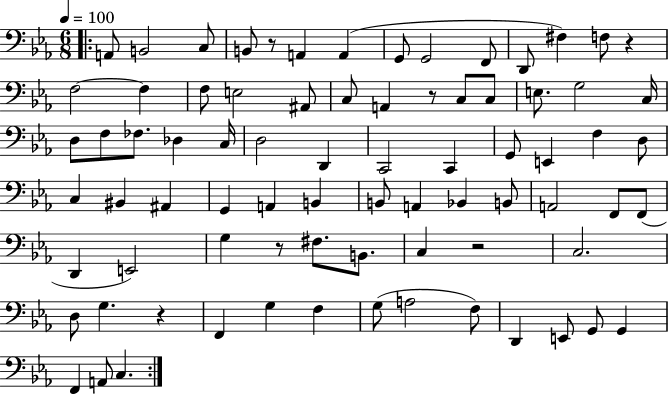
{
  \clef bass
  \numericTimeSignature
  \time 6/8
  \key ees \major
  \tempo 4 = 100
  \repeat volta 2 { \bar ".|:" a,8 b,2 c8 | b,8 r8 a,4 a,4( | g,8 g,2 f,8 | d,8 fis4) f8 r4 | \break f2~ f4 | f8 e2 ais,8 | c8 a,4 r8 c8 c8 | e8. g2 c16 | \break d8 f8 fes8. des4 c16 | d2 d,4 | c,2 c,4 | g,8 e,4 f4 d8 | \break c4 bis,4 ais,4 | g,4 a,4 b,4 | b,8 a,4 bes,4 b,8 | a,2 f,8 f,8( | \break d,4 e,2) | g4 r8 fis8. b,8. | c4 r2 | c2. | \break d8 g4. r4 | f,4 g4 f4 | g8( a2 f8) | d,4 e,8 g,8 g,4 | \break f,4 a,8 c4. | }
}